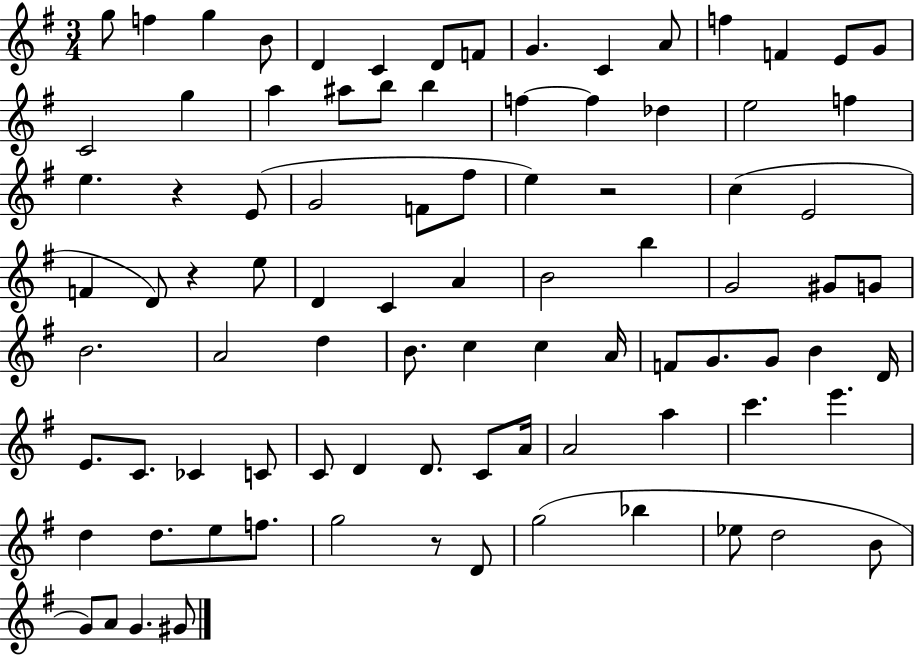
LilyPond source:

{
  \clef treble
  \numericTimeSignature
  \time 3/4
  \key g \major
  g''8 f''4 g''4 b'8 | d'4 c'4 d'8 f'8 | g'4. c'4 a'8 | f''4 f'4 e'8 g'8 | \break c'2 g''4 | a''4 ais''8 b''8 b''4 | f''4~ f''4 des''4 | e''2 f''4 | \break e''4. r4 e'8( | g'2 f'8 fis''8 | e''4) r2 | c''4( e'2 | \break f'4 d'8) r4 e''8 | d'4 c'4 a'4 | b'2 b''4 | g'2 gis'8 g'8 | \break b'2. | a'2 d''4 | b'8. c''4 c''4 a'16 | f'8 g'8. g'8 b'4 d'16 | \break e'8. c'8. ces'4 c'8 | c'8 d'4 d'8. c'8 a'16 | a'2 a''4 | c'''4. e'''4. | \break d''4 d''8. e''8 f''8. | g''2 r8 d'8 | g''2( bes''4 | ees''8 d''2 b'8 | \break g'8) a'8 g'4. gis'8 | \bar "|."
}